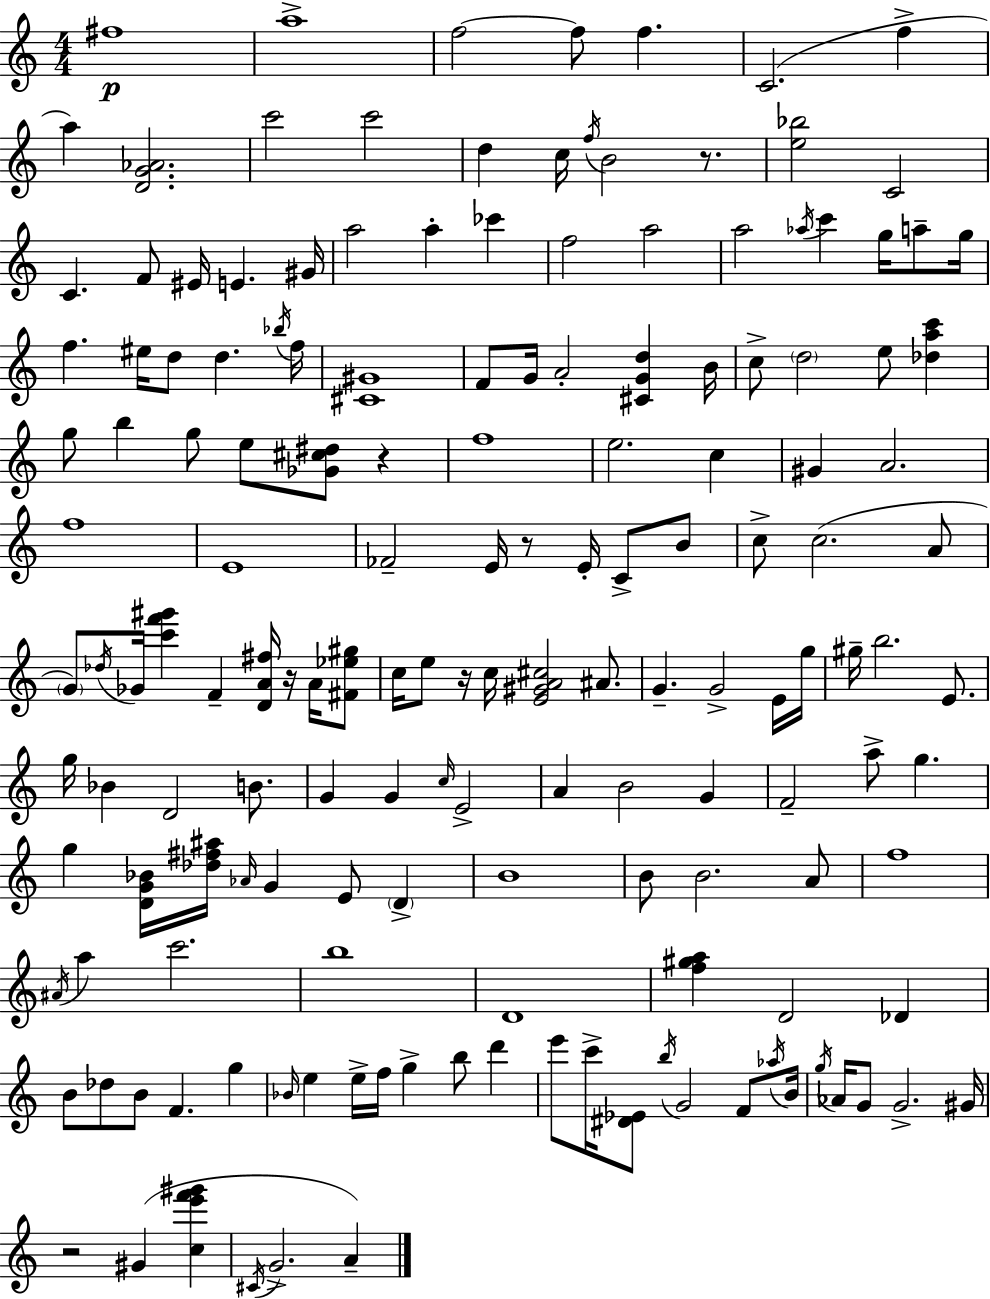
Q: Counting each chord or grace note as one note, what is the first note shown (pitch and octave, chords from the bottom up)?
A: F#5